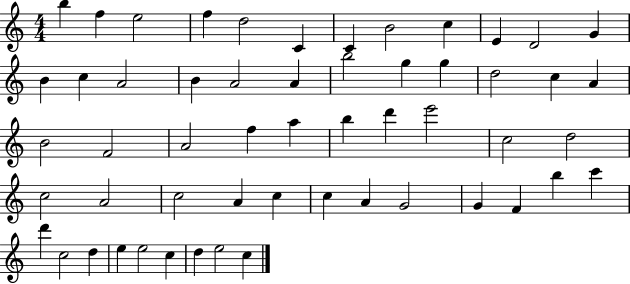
{
  \clef treble
  \numericTimeSignature
  \time 4/4
  \key c \major
  b''4 f''4 e''2 | f''4 d''2 c'4 | c'4 b'2 c''4 | e'4 d'2 g'4 | \break b'4 c''4 a'2 | b'4 a'2 a'4 | b''2 g''4 g''4 | d''2 c''4 a'4 | \break b'2 f'2 | a'2 f''4 a''4 | b''4 d'''4 e'''2 | c''2 d''2 | \break c''2 a'2 | c''2 a'4 c''4 | c''4 a'4 g'2 | g'4 f'4 b''4 c'''4 | \break d'''4 c''2 d''4 | e''4 e''2 c''4 | d''4 e''2 c''4 | \bar "|."
}